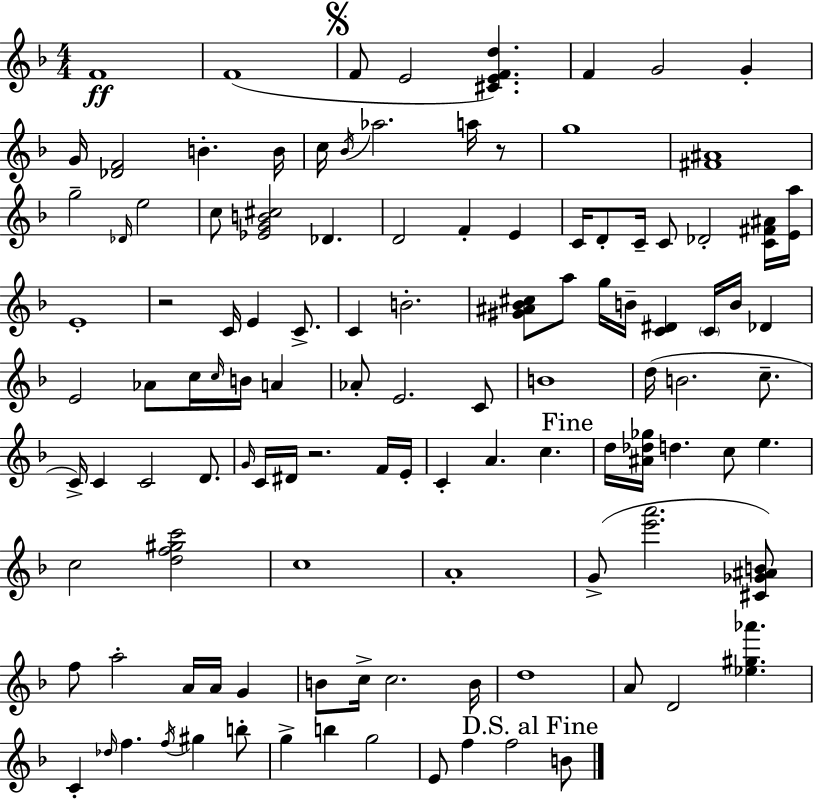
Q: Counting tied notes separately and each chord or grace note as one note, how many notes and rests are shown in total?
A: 114